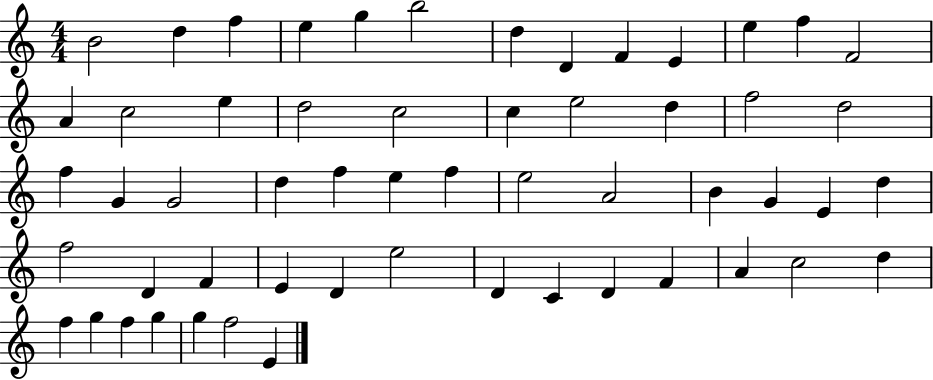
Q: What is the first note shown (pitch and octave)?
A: B4